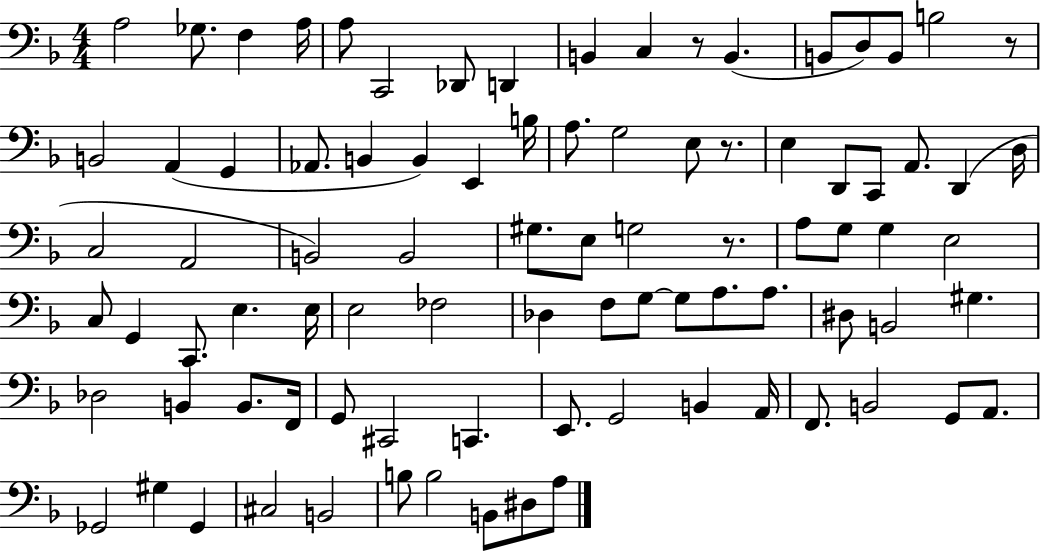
A3/h Gb3/e. F3/q A3/s A3/e C2/h Db2/e D2/q B2/q C3/q R/e B2/q. B2/e D3/e B2/e B3/h R/e B2/h A2/q G2/q Ab2/e. B2/q B2/q E2/q B3/s A3/e. G3/h E3/e R/e. E3/q D2/e C2/e A2/e. D2/q D3/s C3/h A2/h B2/h B2/h G#3/e. E3/e G3/h R/e. A3/e G3/e G3/q E3/h C3/e G2/q C2/e. E3/q. E3/s E3/h Fb3/h Db3/q F3/e G3/e G3/e A3/e. A3/e. D#3/e B2/h G#3/q. Db3/h B2/q B2/e. F2/s G2/e C#2/h C2/q. E2/e. G2/h B2/q A2/s F2/e. B2/h G2/e A2/e. Gb2/h G#3/q Gb2/q C#3/h B2/h B3/e B3/h B2/e D#3/e A3/e